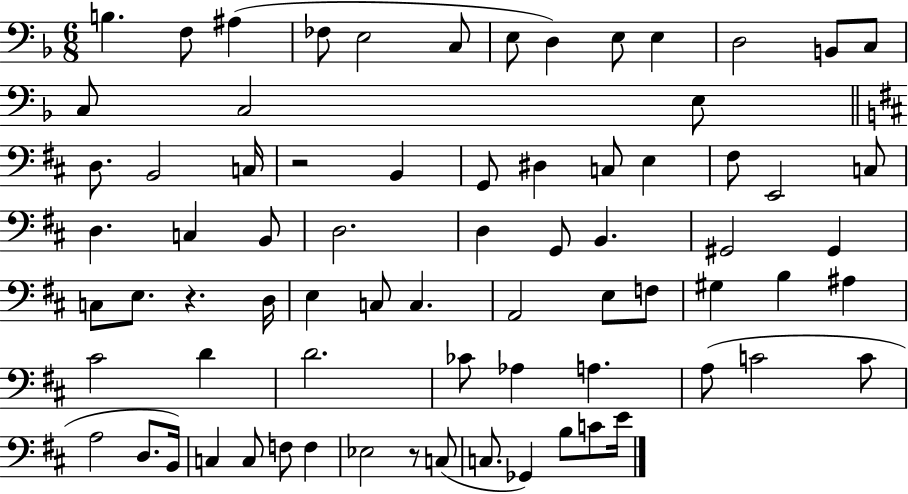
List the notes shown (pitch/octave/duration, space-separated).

B3/q. F3/e A#3/q Fb3/e E3/h C3/e E3/e D3/q E3/e E3/q D3/h B2/e C3/e C3/e C3/h E3/e D3/e. B2/h C3/s R/h B2/q G2/e D#3/q C3/e E3/q F#3/e E2/h C3/e D3/q. C3/q B2/e D3/h. D3/q G2/e B2/q. G#2/h G#2/q C3/e E3/e. R/q. D3/s E3/q C3/e C3/q. A2/h E3/e F3/e G#3/q B3/q A#3/q C#4/h D4/q D4/h. Cb4/e Ab3/q A3/q. A3/e C4/h C4/e A3/h D3/e. B2/s C3/q C3/e F3/e F3/q Eb3/h R/e C3/e C3/e. Gb2/q B3/e C4/e E4/s